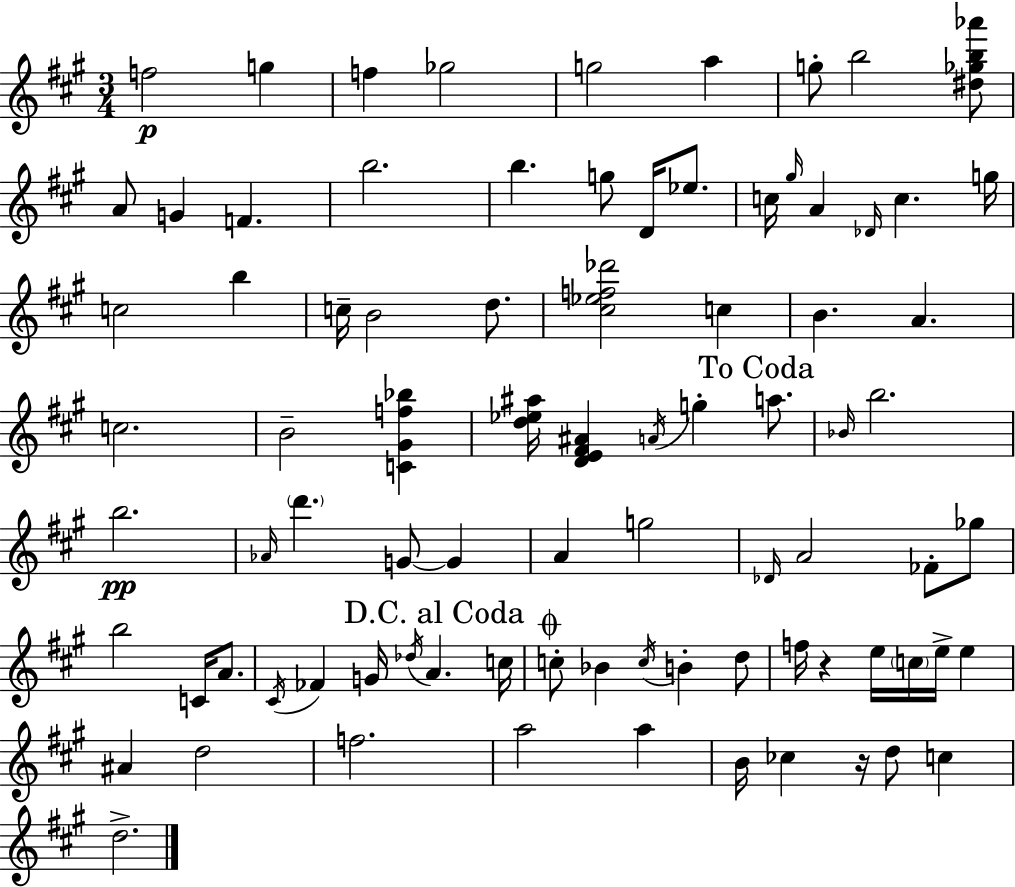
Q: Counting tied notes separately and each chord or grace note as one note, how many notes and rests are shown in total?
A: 84